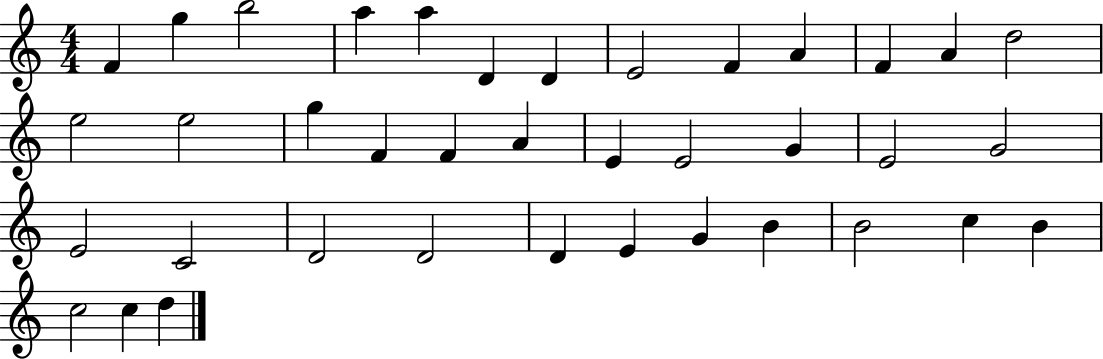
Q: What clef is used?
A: treble